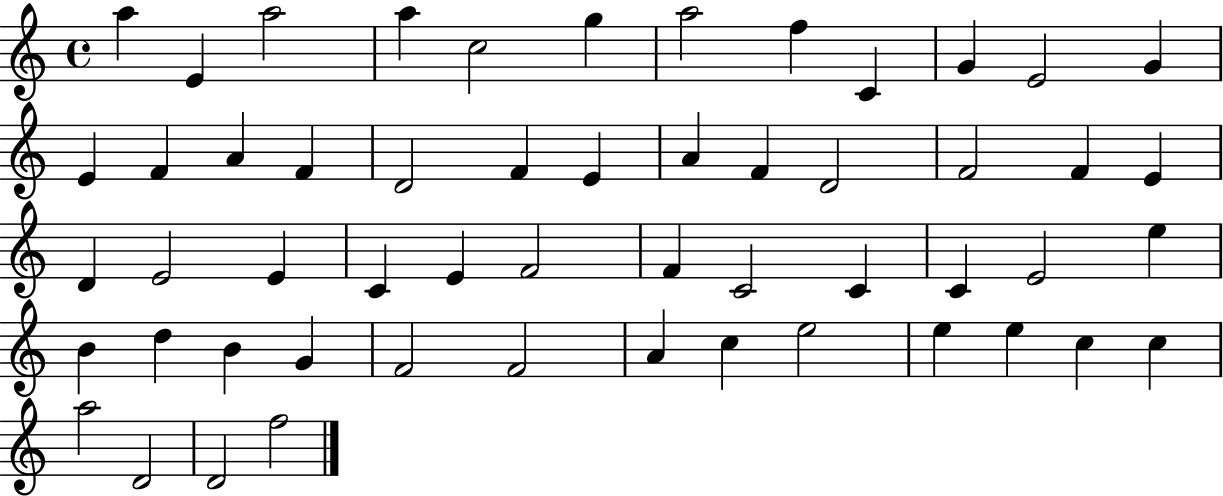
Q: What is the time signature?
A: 4/4